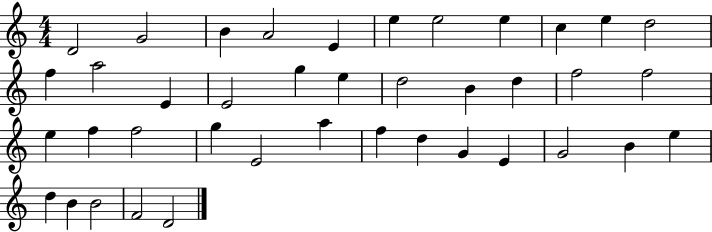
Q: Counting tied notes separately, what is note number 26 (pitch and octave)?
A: G5